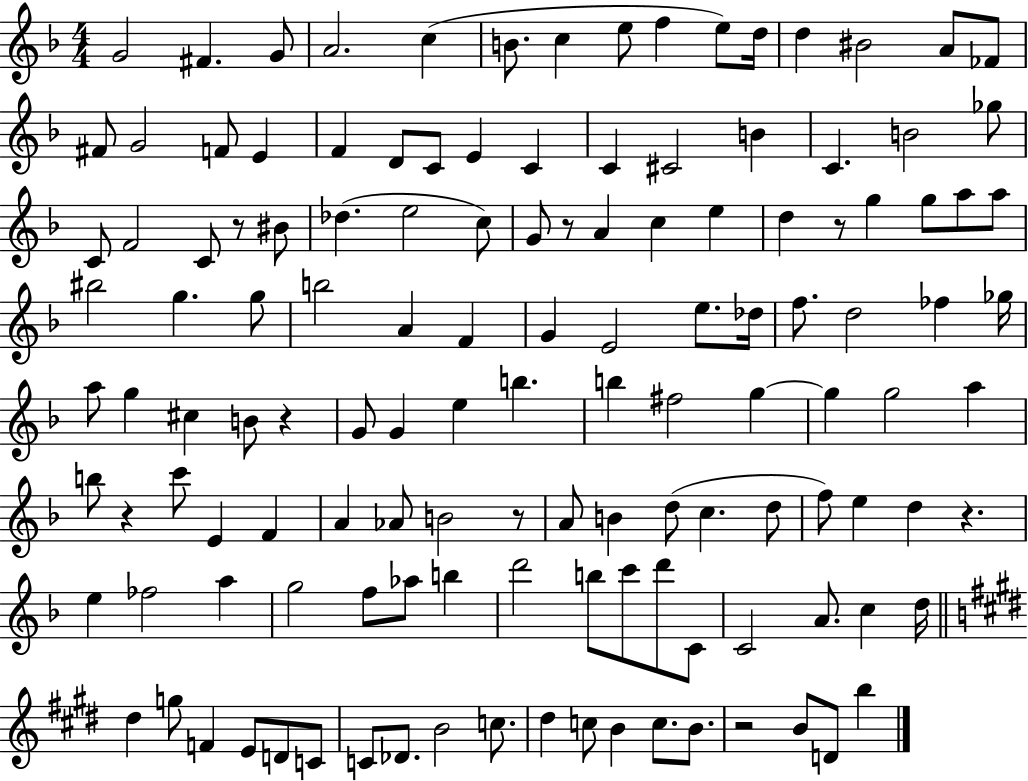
{
  \clef treble
  \numericTimeSignature
  \time 4/4
  \key f \major
  g'2 fis'4. g'8 | a'2. c''4( | b'8. c''4 e''8 f''4 e''8) d''16 | d''4 bis'2 a'8 fes'8 | \break fis'8 g'2 f'8 e'4 | f'4 d'8 c'8 e'4 c'4 | c'4 cis'2 b'4 | c'4. b'2 ges''8 | \break c'8 f'2 c'8 r8 bis'8 | des''4.( e''2 c''8) | g'8 r8 a'4 c''4 e''4 | d''4 r8 g''4 g''8 a''8 a''8 | \break bis''2 g''4. g''8 | b''2 a'4 f'4 | g'4 e'2 e''8. des''16 | f''8. d''2 fes''4 ges''16 | \break a''8 g''4 cis''4 b'8 r4 | g'8 g'4 e''4 b''4. | b''4 fis''2 g''4~ | g''4 g''2 a''4 | \break b''8 r4 c'''8 e'4 f'4 | a'4 aes'8 b'2 r8 | a'8 b'4 d''8( c''4. d''8 | f''8) e''4 d''4 r4. | \break e''4 fes''2 a''4 | g''2 f''8 aes''8 b''4 | d'''2 b''8 c'''8 d'''8 c'8 | c'2 a'8. c''4 d''16 | \break \bar "||" \break \key e \major dis''4 g''8 f'4 e'8 d'8 c'8 | c'8 des'8. b'2 c''8. | dis''4 c''8 b'4 c''8. b'8. | r2 b'8 d'8 b''4 | \break \bar "|."
}